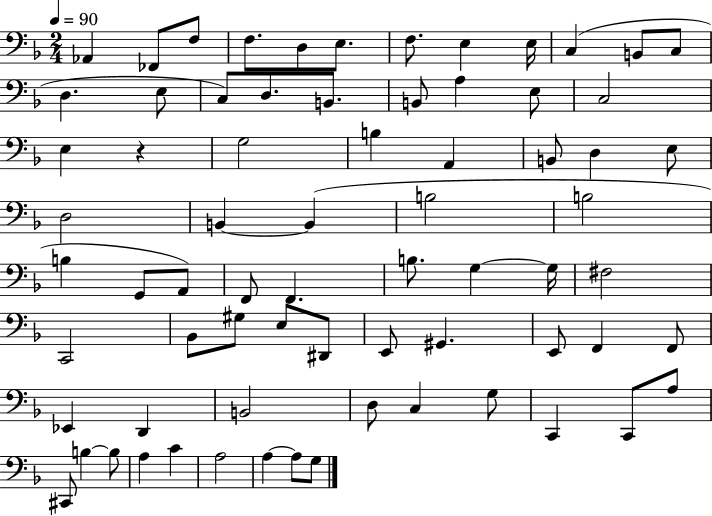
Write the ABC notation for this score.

X:1
T:
M:2/4
L:1/8
Q:1/4=90
K:F clef=bass
_A,,2 _F,, =F, | F,3/2 D, E,3/2 | F,3/2 E,2 E,/2 | (C,2 =B,, C, |
D,3 E, | C,) D,3/2 =B,,3/2 | =B,, A,2 E, | C,4 |
E,2 z2 | G,4 | =B,2 A,,2 | =B,, D,2 E, |
D,4 | =B,,2- (=B,,2 | =B,4 | =B,4 |
=B,2 G,, A,,) | F,, F,,3 | =B,3/2 G,2- G,/2 | ^F,4 |
C,,4 | B,, ^G, E, ^D,, | E,, ^G,,3 | E,, F,,2 F,, |
_E,,2 D,,2 | =B,,4 | D, C,2 G, | C,,2 C,, A, |
^C,, =B,2- =B, | A,2 C2 | A,4 | A,2- A, G, |]